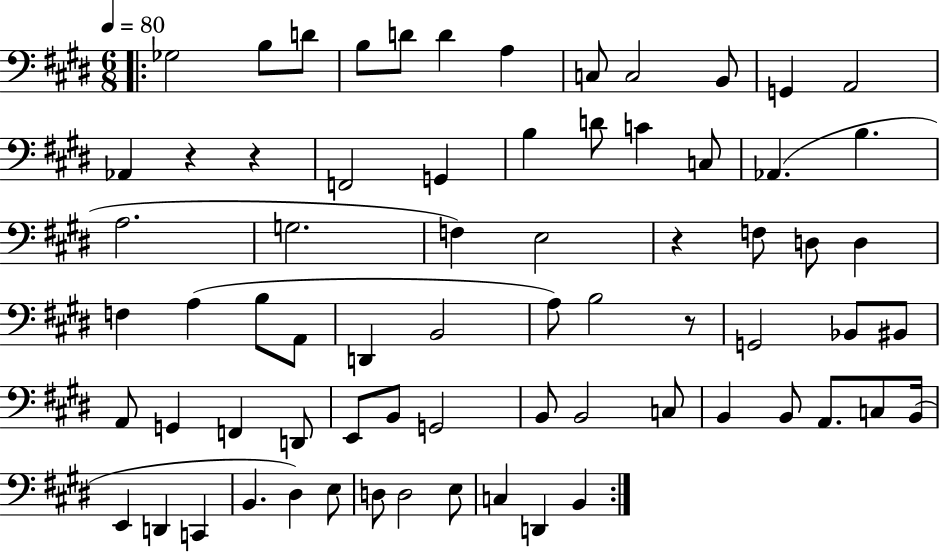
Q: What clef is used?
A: bass